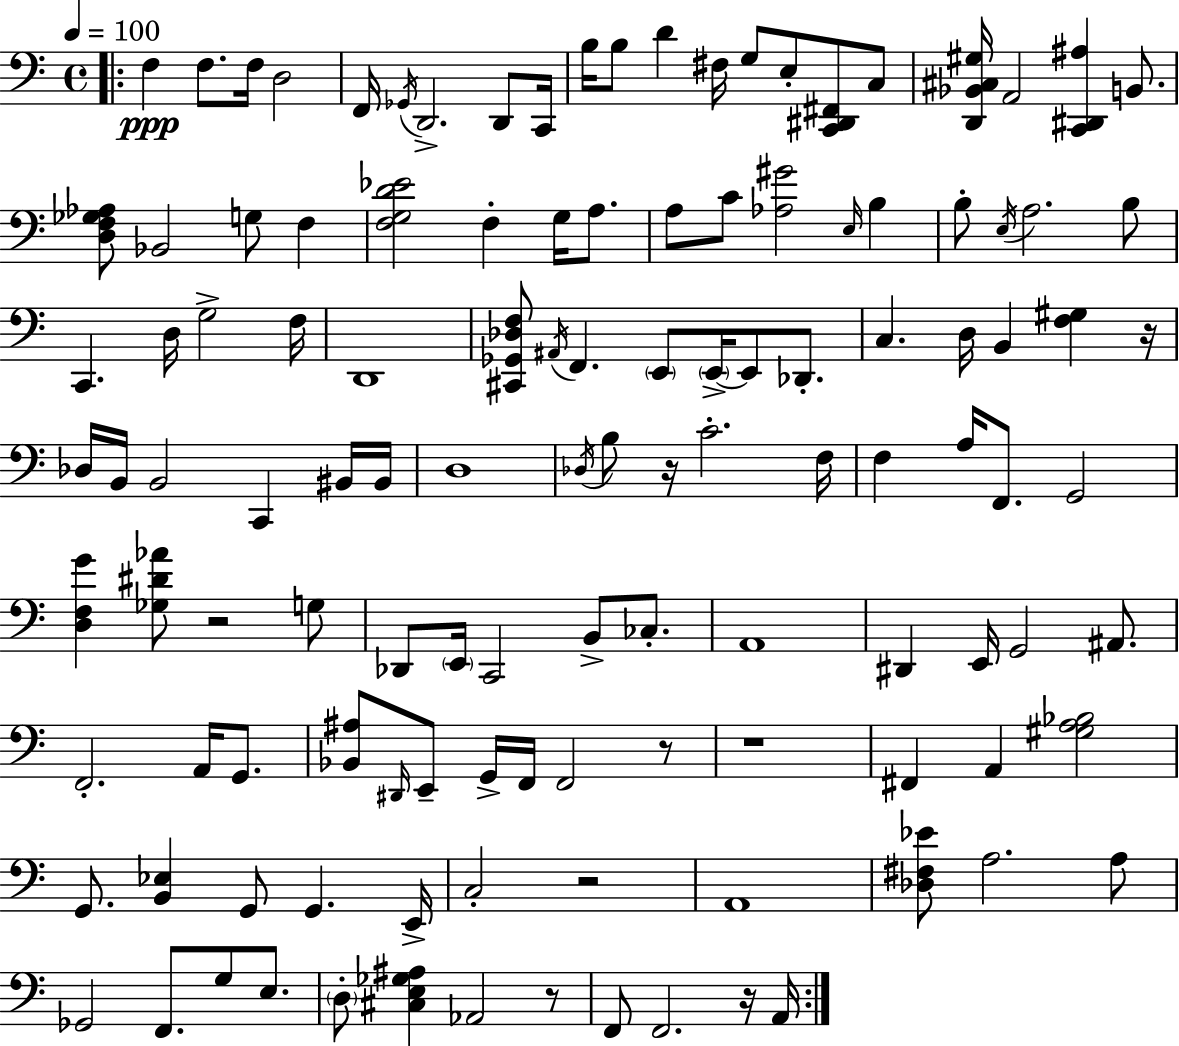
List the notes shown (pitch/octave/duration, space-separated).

F3/q F3/e. F3/s D3/h F2/s {Gb2/s} D2/h. D2/e C2/s B3/s B3/e D4/q F#3/s G3/e E3/e [C2,D#2,F#2]/e C3/e [D2,Bb2,C#3,G#3]/s A2/h [C2,D#2,A#3]/q B2/e. [D3,F3,Gb3,Ab3]/e Bb2/h G3/e F3/q [F3,G3,D4,Eb4]/h F3/q G3/s A3/e. A3/e C4/e [Ab3,G#4]/h {E3/s} B3/q B3/e {E3/s} A3/h. B3/e C2/q. D3/s G3/h F3/s D2/w [C#2,Gb2,Db3,F3]/e {A#2/s} F2/q. E2/e E2/s E2/e Db2/e. C3/q. D3/s B2/q [F3,G#3]/q R/s Db3/s B2/s B2/h C2/q B#2/s B#2/s D3/w {Db3/s} B3/e R/s C4/h. F3/s F3/q A3/s F2/e. G2/h [D3,F3,G4]/q [Gb3,D#4,Ab4]/e R/h G3/e Db2/e E2/s C2/h B2/e Cb3/e. A2/w D#2/q E2/s G2/h A#2/e. F2/h. A2/s G2/e. [Bb2,A#3]/e {D#2/s} E2/e G2/s F2/s F2/h R/e R/w F#2/q A2/q [G#3,A3,Bb3]/h G2/e. [B2,Eb3]/q G2/e G2/q. E2/s C3/h R/h A2/w [Db3,F#3,Eb4]/e A3/h. A3/e Gb2/h F2/e. G3/e E3/e. D3/e [C#3,E3,Gb3,A#3]/q Ab2/h R/e F2/e F2/h. R/s A2/s